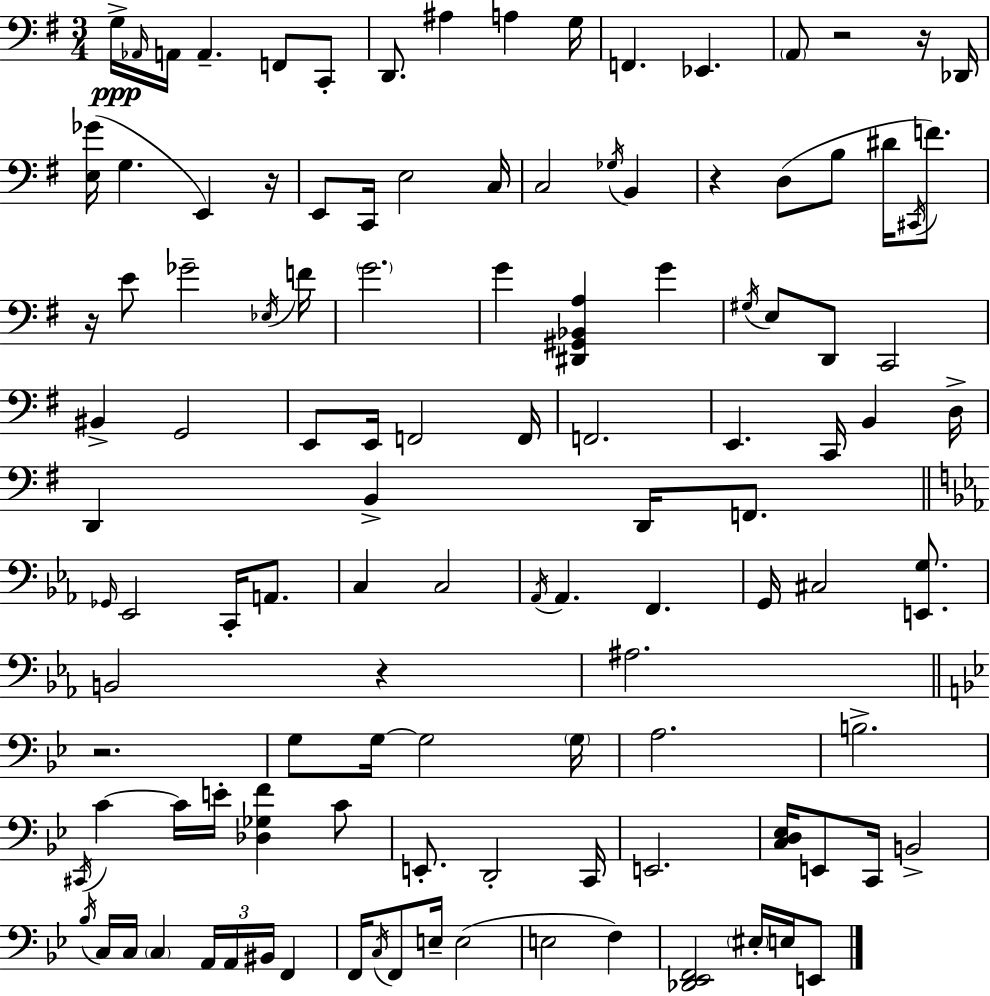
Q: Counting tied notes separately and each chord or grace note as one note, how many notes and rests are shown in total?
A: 116